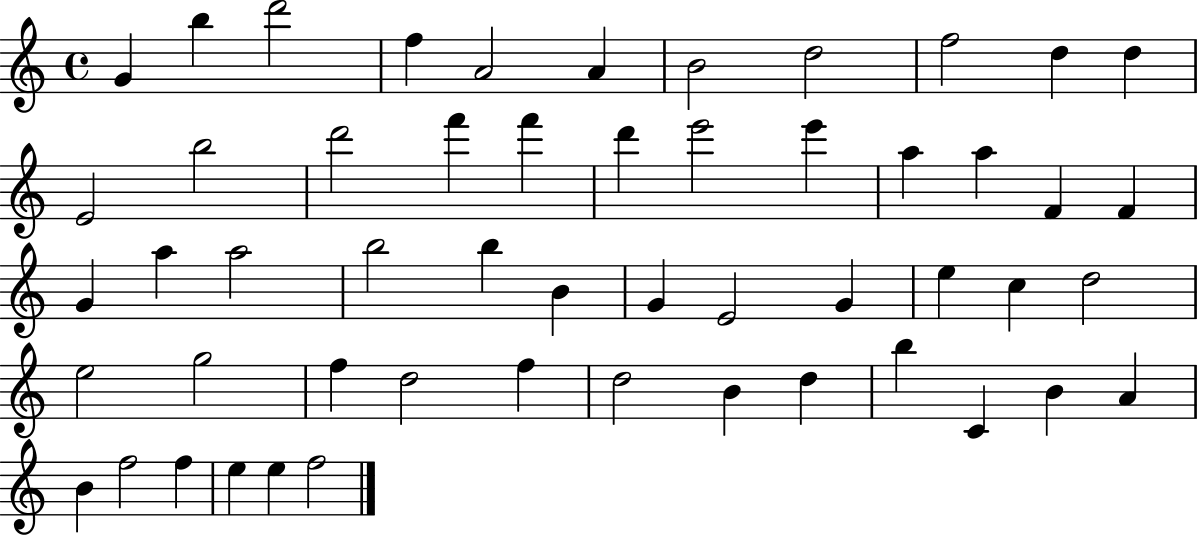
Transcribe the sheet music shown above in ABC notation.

X:1
T:
M:C
L:1/8
K:C
G2 b2 d'4 | f2 A4 A2 | B4 d4 | f4 d2 d2 |
E4 b4 | d'4 f'2 f'2 | d'2 e'4 e'2 | a2 a2 F2 F2 |
G2 a2 a4 | b4 b2 B2 | G2 E4 G2 | e2 c2 d4 |
e4 g4 | f2 d4 f2 | d4 B2 d2 | b2 C2 B2 A2 |
B2 f4 f2 | e2 e2 f4 |]